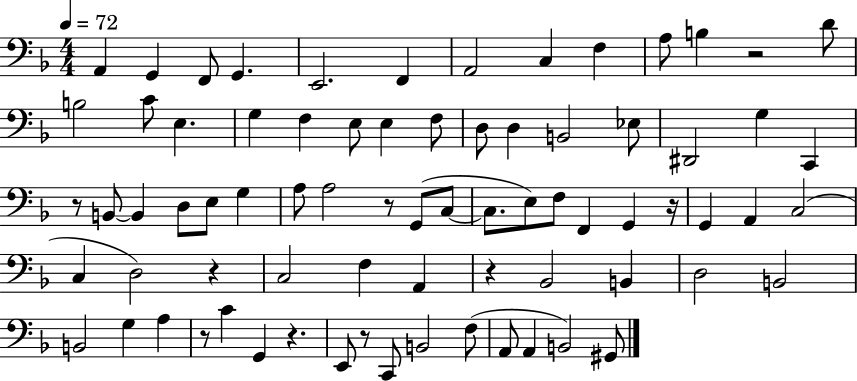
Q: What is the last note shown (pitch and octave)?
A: G#2